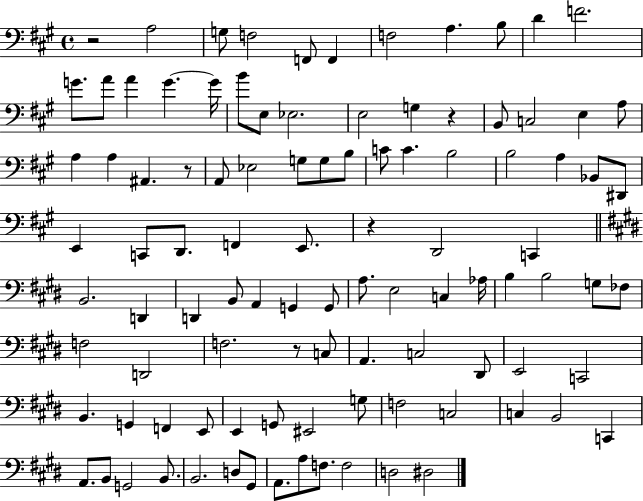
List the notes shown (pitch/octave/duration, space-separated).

R/h A3/h G3/e F3/h F2/e F2/q F3/h A3/q. B3/e D4/q F4/h. G4/e. A4/e A4/q G4/q. G4/s B4/e E3/e Eb3/h. E3/h G3/q R/q B2/e C3/h E3/q A3/e A3/q A3/q A#2/q. R/e A2/e Eb3/h G3/e G3/e B3/e C4/e C4/q. B3/h B3/h A3/q Bb2/e D#2/e E2/q C2/e D2/e. F2/q E2/e. R/q D2/h C2/q B2/h. D2/q D2/q B2/e A2/q G2/q G2/e A3/e. E3/h C3/q Ab3/s B3/q B3/h G3/e Fb3/e F3/h D2/h F3/h. R/e C3/e A2/q. C3/h D#2/e E2/h C2/h B2/q. G2/q F2/q E2/e E2/q G2/e E#2/h G3/e F3/h C3/h C3/q B2/h C2/q A2/e. B2/e G2/h B2/e. B2/h. D3/e G#2/e A2/e. A3/e F3/e. F3/h D3/h D#3/h